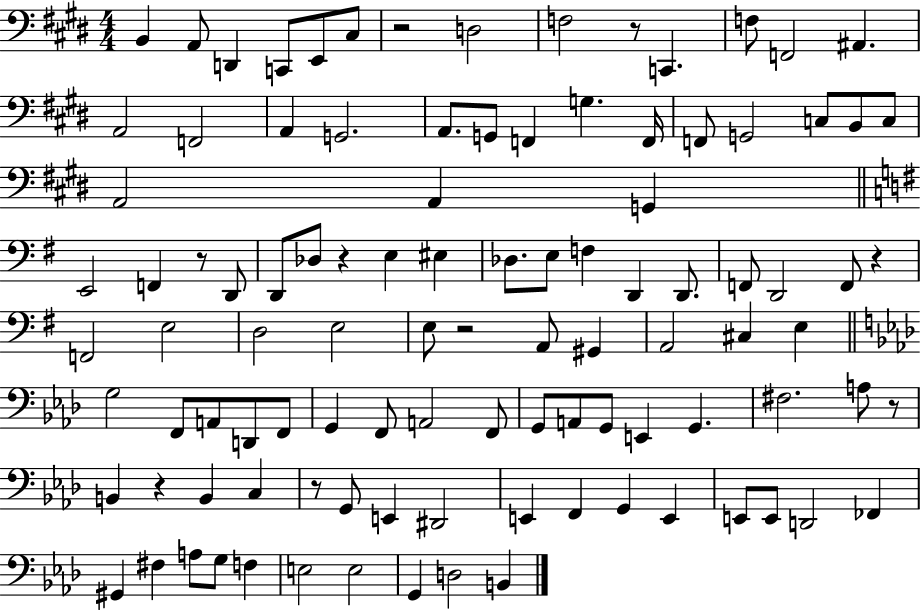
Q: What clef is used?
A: bass